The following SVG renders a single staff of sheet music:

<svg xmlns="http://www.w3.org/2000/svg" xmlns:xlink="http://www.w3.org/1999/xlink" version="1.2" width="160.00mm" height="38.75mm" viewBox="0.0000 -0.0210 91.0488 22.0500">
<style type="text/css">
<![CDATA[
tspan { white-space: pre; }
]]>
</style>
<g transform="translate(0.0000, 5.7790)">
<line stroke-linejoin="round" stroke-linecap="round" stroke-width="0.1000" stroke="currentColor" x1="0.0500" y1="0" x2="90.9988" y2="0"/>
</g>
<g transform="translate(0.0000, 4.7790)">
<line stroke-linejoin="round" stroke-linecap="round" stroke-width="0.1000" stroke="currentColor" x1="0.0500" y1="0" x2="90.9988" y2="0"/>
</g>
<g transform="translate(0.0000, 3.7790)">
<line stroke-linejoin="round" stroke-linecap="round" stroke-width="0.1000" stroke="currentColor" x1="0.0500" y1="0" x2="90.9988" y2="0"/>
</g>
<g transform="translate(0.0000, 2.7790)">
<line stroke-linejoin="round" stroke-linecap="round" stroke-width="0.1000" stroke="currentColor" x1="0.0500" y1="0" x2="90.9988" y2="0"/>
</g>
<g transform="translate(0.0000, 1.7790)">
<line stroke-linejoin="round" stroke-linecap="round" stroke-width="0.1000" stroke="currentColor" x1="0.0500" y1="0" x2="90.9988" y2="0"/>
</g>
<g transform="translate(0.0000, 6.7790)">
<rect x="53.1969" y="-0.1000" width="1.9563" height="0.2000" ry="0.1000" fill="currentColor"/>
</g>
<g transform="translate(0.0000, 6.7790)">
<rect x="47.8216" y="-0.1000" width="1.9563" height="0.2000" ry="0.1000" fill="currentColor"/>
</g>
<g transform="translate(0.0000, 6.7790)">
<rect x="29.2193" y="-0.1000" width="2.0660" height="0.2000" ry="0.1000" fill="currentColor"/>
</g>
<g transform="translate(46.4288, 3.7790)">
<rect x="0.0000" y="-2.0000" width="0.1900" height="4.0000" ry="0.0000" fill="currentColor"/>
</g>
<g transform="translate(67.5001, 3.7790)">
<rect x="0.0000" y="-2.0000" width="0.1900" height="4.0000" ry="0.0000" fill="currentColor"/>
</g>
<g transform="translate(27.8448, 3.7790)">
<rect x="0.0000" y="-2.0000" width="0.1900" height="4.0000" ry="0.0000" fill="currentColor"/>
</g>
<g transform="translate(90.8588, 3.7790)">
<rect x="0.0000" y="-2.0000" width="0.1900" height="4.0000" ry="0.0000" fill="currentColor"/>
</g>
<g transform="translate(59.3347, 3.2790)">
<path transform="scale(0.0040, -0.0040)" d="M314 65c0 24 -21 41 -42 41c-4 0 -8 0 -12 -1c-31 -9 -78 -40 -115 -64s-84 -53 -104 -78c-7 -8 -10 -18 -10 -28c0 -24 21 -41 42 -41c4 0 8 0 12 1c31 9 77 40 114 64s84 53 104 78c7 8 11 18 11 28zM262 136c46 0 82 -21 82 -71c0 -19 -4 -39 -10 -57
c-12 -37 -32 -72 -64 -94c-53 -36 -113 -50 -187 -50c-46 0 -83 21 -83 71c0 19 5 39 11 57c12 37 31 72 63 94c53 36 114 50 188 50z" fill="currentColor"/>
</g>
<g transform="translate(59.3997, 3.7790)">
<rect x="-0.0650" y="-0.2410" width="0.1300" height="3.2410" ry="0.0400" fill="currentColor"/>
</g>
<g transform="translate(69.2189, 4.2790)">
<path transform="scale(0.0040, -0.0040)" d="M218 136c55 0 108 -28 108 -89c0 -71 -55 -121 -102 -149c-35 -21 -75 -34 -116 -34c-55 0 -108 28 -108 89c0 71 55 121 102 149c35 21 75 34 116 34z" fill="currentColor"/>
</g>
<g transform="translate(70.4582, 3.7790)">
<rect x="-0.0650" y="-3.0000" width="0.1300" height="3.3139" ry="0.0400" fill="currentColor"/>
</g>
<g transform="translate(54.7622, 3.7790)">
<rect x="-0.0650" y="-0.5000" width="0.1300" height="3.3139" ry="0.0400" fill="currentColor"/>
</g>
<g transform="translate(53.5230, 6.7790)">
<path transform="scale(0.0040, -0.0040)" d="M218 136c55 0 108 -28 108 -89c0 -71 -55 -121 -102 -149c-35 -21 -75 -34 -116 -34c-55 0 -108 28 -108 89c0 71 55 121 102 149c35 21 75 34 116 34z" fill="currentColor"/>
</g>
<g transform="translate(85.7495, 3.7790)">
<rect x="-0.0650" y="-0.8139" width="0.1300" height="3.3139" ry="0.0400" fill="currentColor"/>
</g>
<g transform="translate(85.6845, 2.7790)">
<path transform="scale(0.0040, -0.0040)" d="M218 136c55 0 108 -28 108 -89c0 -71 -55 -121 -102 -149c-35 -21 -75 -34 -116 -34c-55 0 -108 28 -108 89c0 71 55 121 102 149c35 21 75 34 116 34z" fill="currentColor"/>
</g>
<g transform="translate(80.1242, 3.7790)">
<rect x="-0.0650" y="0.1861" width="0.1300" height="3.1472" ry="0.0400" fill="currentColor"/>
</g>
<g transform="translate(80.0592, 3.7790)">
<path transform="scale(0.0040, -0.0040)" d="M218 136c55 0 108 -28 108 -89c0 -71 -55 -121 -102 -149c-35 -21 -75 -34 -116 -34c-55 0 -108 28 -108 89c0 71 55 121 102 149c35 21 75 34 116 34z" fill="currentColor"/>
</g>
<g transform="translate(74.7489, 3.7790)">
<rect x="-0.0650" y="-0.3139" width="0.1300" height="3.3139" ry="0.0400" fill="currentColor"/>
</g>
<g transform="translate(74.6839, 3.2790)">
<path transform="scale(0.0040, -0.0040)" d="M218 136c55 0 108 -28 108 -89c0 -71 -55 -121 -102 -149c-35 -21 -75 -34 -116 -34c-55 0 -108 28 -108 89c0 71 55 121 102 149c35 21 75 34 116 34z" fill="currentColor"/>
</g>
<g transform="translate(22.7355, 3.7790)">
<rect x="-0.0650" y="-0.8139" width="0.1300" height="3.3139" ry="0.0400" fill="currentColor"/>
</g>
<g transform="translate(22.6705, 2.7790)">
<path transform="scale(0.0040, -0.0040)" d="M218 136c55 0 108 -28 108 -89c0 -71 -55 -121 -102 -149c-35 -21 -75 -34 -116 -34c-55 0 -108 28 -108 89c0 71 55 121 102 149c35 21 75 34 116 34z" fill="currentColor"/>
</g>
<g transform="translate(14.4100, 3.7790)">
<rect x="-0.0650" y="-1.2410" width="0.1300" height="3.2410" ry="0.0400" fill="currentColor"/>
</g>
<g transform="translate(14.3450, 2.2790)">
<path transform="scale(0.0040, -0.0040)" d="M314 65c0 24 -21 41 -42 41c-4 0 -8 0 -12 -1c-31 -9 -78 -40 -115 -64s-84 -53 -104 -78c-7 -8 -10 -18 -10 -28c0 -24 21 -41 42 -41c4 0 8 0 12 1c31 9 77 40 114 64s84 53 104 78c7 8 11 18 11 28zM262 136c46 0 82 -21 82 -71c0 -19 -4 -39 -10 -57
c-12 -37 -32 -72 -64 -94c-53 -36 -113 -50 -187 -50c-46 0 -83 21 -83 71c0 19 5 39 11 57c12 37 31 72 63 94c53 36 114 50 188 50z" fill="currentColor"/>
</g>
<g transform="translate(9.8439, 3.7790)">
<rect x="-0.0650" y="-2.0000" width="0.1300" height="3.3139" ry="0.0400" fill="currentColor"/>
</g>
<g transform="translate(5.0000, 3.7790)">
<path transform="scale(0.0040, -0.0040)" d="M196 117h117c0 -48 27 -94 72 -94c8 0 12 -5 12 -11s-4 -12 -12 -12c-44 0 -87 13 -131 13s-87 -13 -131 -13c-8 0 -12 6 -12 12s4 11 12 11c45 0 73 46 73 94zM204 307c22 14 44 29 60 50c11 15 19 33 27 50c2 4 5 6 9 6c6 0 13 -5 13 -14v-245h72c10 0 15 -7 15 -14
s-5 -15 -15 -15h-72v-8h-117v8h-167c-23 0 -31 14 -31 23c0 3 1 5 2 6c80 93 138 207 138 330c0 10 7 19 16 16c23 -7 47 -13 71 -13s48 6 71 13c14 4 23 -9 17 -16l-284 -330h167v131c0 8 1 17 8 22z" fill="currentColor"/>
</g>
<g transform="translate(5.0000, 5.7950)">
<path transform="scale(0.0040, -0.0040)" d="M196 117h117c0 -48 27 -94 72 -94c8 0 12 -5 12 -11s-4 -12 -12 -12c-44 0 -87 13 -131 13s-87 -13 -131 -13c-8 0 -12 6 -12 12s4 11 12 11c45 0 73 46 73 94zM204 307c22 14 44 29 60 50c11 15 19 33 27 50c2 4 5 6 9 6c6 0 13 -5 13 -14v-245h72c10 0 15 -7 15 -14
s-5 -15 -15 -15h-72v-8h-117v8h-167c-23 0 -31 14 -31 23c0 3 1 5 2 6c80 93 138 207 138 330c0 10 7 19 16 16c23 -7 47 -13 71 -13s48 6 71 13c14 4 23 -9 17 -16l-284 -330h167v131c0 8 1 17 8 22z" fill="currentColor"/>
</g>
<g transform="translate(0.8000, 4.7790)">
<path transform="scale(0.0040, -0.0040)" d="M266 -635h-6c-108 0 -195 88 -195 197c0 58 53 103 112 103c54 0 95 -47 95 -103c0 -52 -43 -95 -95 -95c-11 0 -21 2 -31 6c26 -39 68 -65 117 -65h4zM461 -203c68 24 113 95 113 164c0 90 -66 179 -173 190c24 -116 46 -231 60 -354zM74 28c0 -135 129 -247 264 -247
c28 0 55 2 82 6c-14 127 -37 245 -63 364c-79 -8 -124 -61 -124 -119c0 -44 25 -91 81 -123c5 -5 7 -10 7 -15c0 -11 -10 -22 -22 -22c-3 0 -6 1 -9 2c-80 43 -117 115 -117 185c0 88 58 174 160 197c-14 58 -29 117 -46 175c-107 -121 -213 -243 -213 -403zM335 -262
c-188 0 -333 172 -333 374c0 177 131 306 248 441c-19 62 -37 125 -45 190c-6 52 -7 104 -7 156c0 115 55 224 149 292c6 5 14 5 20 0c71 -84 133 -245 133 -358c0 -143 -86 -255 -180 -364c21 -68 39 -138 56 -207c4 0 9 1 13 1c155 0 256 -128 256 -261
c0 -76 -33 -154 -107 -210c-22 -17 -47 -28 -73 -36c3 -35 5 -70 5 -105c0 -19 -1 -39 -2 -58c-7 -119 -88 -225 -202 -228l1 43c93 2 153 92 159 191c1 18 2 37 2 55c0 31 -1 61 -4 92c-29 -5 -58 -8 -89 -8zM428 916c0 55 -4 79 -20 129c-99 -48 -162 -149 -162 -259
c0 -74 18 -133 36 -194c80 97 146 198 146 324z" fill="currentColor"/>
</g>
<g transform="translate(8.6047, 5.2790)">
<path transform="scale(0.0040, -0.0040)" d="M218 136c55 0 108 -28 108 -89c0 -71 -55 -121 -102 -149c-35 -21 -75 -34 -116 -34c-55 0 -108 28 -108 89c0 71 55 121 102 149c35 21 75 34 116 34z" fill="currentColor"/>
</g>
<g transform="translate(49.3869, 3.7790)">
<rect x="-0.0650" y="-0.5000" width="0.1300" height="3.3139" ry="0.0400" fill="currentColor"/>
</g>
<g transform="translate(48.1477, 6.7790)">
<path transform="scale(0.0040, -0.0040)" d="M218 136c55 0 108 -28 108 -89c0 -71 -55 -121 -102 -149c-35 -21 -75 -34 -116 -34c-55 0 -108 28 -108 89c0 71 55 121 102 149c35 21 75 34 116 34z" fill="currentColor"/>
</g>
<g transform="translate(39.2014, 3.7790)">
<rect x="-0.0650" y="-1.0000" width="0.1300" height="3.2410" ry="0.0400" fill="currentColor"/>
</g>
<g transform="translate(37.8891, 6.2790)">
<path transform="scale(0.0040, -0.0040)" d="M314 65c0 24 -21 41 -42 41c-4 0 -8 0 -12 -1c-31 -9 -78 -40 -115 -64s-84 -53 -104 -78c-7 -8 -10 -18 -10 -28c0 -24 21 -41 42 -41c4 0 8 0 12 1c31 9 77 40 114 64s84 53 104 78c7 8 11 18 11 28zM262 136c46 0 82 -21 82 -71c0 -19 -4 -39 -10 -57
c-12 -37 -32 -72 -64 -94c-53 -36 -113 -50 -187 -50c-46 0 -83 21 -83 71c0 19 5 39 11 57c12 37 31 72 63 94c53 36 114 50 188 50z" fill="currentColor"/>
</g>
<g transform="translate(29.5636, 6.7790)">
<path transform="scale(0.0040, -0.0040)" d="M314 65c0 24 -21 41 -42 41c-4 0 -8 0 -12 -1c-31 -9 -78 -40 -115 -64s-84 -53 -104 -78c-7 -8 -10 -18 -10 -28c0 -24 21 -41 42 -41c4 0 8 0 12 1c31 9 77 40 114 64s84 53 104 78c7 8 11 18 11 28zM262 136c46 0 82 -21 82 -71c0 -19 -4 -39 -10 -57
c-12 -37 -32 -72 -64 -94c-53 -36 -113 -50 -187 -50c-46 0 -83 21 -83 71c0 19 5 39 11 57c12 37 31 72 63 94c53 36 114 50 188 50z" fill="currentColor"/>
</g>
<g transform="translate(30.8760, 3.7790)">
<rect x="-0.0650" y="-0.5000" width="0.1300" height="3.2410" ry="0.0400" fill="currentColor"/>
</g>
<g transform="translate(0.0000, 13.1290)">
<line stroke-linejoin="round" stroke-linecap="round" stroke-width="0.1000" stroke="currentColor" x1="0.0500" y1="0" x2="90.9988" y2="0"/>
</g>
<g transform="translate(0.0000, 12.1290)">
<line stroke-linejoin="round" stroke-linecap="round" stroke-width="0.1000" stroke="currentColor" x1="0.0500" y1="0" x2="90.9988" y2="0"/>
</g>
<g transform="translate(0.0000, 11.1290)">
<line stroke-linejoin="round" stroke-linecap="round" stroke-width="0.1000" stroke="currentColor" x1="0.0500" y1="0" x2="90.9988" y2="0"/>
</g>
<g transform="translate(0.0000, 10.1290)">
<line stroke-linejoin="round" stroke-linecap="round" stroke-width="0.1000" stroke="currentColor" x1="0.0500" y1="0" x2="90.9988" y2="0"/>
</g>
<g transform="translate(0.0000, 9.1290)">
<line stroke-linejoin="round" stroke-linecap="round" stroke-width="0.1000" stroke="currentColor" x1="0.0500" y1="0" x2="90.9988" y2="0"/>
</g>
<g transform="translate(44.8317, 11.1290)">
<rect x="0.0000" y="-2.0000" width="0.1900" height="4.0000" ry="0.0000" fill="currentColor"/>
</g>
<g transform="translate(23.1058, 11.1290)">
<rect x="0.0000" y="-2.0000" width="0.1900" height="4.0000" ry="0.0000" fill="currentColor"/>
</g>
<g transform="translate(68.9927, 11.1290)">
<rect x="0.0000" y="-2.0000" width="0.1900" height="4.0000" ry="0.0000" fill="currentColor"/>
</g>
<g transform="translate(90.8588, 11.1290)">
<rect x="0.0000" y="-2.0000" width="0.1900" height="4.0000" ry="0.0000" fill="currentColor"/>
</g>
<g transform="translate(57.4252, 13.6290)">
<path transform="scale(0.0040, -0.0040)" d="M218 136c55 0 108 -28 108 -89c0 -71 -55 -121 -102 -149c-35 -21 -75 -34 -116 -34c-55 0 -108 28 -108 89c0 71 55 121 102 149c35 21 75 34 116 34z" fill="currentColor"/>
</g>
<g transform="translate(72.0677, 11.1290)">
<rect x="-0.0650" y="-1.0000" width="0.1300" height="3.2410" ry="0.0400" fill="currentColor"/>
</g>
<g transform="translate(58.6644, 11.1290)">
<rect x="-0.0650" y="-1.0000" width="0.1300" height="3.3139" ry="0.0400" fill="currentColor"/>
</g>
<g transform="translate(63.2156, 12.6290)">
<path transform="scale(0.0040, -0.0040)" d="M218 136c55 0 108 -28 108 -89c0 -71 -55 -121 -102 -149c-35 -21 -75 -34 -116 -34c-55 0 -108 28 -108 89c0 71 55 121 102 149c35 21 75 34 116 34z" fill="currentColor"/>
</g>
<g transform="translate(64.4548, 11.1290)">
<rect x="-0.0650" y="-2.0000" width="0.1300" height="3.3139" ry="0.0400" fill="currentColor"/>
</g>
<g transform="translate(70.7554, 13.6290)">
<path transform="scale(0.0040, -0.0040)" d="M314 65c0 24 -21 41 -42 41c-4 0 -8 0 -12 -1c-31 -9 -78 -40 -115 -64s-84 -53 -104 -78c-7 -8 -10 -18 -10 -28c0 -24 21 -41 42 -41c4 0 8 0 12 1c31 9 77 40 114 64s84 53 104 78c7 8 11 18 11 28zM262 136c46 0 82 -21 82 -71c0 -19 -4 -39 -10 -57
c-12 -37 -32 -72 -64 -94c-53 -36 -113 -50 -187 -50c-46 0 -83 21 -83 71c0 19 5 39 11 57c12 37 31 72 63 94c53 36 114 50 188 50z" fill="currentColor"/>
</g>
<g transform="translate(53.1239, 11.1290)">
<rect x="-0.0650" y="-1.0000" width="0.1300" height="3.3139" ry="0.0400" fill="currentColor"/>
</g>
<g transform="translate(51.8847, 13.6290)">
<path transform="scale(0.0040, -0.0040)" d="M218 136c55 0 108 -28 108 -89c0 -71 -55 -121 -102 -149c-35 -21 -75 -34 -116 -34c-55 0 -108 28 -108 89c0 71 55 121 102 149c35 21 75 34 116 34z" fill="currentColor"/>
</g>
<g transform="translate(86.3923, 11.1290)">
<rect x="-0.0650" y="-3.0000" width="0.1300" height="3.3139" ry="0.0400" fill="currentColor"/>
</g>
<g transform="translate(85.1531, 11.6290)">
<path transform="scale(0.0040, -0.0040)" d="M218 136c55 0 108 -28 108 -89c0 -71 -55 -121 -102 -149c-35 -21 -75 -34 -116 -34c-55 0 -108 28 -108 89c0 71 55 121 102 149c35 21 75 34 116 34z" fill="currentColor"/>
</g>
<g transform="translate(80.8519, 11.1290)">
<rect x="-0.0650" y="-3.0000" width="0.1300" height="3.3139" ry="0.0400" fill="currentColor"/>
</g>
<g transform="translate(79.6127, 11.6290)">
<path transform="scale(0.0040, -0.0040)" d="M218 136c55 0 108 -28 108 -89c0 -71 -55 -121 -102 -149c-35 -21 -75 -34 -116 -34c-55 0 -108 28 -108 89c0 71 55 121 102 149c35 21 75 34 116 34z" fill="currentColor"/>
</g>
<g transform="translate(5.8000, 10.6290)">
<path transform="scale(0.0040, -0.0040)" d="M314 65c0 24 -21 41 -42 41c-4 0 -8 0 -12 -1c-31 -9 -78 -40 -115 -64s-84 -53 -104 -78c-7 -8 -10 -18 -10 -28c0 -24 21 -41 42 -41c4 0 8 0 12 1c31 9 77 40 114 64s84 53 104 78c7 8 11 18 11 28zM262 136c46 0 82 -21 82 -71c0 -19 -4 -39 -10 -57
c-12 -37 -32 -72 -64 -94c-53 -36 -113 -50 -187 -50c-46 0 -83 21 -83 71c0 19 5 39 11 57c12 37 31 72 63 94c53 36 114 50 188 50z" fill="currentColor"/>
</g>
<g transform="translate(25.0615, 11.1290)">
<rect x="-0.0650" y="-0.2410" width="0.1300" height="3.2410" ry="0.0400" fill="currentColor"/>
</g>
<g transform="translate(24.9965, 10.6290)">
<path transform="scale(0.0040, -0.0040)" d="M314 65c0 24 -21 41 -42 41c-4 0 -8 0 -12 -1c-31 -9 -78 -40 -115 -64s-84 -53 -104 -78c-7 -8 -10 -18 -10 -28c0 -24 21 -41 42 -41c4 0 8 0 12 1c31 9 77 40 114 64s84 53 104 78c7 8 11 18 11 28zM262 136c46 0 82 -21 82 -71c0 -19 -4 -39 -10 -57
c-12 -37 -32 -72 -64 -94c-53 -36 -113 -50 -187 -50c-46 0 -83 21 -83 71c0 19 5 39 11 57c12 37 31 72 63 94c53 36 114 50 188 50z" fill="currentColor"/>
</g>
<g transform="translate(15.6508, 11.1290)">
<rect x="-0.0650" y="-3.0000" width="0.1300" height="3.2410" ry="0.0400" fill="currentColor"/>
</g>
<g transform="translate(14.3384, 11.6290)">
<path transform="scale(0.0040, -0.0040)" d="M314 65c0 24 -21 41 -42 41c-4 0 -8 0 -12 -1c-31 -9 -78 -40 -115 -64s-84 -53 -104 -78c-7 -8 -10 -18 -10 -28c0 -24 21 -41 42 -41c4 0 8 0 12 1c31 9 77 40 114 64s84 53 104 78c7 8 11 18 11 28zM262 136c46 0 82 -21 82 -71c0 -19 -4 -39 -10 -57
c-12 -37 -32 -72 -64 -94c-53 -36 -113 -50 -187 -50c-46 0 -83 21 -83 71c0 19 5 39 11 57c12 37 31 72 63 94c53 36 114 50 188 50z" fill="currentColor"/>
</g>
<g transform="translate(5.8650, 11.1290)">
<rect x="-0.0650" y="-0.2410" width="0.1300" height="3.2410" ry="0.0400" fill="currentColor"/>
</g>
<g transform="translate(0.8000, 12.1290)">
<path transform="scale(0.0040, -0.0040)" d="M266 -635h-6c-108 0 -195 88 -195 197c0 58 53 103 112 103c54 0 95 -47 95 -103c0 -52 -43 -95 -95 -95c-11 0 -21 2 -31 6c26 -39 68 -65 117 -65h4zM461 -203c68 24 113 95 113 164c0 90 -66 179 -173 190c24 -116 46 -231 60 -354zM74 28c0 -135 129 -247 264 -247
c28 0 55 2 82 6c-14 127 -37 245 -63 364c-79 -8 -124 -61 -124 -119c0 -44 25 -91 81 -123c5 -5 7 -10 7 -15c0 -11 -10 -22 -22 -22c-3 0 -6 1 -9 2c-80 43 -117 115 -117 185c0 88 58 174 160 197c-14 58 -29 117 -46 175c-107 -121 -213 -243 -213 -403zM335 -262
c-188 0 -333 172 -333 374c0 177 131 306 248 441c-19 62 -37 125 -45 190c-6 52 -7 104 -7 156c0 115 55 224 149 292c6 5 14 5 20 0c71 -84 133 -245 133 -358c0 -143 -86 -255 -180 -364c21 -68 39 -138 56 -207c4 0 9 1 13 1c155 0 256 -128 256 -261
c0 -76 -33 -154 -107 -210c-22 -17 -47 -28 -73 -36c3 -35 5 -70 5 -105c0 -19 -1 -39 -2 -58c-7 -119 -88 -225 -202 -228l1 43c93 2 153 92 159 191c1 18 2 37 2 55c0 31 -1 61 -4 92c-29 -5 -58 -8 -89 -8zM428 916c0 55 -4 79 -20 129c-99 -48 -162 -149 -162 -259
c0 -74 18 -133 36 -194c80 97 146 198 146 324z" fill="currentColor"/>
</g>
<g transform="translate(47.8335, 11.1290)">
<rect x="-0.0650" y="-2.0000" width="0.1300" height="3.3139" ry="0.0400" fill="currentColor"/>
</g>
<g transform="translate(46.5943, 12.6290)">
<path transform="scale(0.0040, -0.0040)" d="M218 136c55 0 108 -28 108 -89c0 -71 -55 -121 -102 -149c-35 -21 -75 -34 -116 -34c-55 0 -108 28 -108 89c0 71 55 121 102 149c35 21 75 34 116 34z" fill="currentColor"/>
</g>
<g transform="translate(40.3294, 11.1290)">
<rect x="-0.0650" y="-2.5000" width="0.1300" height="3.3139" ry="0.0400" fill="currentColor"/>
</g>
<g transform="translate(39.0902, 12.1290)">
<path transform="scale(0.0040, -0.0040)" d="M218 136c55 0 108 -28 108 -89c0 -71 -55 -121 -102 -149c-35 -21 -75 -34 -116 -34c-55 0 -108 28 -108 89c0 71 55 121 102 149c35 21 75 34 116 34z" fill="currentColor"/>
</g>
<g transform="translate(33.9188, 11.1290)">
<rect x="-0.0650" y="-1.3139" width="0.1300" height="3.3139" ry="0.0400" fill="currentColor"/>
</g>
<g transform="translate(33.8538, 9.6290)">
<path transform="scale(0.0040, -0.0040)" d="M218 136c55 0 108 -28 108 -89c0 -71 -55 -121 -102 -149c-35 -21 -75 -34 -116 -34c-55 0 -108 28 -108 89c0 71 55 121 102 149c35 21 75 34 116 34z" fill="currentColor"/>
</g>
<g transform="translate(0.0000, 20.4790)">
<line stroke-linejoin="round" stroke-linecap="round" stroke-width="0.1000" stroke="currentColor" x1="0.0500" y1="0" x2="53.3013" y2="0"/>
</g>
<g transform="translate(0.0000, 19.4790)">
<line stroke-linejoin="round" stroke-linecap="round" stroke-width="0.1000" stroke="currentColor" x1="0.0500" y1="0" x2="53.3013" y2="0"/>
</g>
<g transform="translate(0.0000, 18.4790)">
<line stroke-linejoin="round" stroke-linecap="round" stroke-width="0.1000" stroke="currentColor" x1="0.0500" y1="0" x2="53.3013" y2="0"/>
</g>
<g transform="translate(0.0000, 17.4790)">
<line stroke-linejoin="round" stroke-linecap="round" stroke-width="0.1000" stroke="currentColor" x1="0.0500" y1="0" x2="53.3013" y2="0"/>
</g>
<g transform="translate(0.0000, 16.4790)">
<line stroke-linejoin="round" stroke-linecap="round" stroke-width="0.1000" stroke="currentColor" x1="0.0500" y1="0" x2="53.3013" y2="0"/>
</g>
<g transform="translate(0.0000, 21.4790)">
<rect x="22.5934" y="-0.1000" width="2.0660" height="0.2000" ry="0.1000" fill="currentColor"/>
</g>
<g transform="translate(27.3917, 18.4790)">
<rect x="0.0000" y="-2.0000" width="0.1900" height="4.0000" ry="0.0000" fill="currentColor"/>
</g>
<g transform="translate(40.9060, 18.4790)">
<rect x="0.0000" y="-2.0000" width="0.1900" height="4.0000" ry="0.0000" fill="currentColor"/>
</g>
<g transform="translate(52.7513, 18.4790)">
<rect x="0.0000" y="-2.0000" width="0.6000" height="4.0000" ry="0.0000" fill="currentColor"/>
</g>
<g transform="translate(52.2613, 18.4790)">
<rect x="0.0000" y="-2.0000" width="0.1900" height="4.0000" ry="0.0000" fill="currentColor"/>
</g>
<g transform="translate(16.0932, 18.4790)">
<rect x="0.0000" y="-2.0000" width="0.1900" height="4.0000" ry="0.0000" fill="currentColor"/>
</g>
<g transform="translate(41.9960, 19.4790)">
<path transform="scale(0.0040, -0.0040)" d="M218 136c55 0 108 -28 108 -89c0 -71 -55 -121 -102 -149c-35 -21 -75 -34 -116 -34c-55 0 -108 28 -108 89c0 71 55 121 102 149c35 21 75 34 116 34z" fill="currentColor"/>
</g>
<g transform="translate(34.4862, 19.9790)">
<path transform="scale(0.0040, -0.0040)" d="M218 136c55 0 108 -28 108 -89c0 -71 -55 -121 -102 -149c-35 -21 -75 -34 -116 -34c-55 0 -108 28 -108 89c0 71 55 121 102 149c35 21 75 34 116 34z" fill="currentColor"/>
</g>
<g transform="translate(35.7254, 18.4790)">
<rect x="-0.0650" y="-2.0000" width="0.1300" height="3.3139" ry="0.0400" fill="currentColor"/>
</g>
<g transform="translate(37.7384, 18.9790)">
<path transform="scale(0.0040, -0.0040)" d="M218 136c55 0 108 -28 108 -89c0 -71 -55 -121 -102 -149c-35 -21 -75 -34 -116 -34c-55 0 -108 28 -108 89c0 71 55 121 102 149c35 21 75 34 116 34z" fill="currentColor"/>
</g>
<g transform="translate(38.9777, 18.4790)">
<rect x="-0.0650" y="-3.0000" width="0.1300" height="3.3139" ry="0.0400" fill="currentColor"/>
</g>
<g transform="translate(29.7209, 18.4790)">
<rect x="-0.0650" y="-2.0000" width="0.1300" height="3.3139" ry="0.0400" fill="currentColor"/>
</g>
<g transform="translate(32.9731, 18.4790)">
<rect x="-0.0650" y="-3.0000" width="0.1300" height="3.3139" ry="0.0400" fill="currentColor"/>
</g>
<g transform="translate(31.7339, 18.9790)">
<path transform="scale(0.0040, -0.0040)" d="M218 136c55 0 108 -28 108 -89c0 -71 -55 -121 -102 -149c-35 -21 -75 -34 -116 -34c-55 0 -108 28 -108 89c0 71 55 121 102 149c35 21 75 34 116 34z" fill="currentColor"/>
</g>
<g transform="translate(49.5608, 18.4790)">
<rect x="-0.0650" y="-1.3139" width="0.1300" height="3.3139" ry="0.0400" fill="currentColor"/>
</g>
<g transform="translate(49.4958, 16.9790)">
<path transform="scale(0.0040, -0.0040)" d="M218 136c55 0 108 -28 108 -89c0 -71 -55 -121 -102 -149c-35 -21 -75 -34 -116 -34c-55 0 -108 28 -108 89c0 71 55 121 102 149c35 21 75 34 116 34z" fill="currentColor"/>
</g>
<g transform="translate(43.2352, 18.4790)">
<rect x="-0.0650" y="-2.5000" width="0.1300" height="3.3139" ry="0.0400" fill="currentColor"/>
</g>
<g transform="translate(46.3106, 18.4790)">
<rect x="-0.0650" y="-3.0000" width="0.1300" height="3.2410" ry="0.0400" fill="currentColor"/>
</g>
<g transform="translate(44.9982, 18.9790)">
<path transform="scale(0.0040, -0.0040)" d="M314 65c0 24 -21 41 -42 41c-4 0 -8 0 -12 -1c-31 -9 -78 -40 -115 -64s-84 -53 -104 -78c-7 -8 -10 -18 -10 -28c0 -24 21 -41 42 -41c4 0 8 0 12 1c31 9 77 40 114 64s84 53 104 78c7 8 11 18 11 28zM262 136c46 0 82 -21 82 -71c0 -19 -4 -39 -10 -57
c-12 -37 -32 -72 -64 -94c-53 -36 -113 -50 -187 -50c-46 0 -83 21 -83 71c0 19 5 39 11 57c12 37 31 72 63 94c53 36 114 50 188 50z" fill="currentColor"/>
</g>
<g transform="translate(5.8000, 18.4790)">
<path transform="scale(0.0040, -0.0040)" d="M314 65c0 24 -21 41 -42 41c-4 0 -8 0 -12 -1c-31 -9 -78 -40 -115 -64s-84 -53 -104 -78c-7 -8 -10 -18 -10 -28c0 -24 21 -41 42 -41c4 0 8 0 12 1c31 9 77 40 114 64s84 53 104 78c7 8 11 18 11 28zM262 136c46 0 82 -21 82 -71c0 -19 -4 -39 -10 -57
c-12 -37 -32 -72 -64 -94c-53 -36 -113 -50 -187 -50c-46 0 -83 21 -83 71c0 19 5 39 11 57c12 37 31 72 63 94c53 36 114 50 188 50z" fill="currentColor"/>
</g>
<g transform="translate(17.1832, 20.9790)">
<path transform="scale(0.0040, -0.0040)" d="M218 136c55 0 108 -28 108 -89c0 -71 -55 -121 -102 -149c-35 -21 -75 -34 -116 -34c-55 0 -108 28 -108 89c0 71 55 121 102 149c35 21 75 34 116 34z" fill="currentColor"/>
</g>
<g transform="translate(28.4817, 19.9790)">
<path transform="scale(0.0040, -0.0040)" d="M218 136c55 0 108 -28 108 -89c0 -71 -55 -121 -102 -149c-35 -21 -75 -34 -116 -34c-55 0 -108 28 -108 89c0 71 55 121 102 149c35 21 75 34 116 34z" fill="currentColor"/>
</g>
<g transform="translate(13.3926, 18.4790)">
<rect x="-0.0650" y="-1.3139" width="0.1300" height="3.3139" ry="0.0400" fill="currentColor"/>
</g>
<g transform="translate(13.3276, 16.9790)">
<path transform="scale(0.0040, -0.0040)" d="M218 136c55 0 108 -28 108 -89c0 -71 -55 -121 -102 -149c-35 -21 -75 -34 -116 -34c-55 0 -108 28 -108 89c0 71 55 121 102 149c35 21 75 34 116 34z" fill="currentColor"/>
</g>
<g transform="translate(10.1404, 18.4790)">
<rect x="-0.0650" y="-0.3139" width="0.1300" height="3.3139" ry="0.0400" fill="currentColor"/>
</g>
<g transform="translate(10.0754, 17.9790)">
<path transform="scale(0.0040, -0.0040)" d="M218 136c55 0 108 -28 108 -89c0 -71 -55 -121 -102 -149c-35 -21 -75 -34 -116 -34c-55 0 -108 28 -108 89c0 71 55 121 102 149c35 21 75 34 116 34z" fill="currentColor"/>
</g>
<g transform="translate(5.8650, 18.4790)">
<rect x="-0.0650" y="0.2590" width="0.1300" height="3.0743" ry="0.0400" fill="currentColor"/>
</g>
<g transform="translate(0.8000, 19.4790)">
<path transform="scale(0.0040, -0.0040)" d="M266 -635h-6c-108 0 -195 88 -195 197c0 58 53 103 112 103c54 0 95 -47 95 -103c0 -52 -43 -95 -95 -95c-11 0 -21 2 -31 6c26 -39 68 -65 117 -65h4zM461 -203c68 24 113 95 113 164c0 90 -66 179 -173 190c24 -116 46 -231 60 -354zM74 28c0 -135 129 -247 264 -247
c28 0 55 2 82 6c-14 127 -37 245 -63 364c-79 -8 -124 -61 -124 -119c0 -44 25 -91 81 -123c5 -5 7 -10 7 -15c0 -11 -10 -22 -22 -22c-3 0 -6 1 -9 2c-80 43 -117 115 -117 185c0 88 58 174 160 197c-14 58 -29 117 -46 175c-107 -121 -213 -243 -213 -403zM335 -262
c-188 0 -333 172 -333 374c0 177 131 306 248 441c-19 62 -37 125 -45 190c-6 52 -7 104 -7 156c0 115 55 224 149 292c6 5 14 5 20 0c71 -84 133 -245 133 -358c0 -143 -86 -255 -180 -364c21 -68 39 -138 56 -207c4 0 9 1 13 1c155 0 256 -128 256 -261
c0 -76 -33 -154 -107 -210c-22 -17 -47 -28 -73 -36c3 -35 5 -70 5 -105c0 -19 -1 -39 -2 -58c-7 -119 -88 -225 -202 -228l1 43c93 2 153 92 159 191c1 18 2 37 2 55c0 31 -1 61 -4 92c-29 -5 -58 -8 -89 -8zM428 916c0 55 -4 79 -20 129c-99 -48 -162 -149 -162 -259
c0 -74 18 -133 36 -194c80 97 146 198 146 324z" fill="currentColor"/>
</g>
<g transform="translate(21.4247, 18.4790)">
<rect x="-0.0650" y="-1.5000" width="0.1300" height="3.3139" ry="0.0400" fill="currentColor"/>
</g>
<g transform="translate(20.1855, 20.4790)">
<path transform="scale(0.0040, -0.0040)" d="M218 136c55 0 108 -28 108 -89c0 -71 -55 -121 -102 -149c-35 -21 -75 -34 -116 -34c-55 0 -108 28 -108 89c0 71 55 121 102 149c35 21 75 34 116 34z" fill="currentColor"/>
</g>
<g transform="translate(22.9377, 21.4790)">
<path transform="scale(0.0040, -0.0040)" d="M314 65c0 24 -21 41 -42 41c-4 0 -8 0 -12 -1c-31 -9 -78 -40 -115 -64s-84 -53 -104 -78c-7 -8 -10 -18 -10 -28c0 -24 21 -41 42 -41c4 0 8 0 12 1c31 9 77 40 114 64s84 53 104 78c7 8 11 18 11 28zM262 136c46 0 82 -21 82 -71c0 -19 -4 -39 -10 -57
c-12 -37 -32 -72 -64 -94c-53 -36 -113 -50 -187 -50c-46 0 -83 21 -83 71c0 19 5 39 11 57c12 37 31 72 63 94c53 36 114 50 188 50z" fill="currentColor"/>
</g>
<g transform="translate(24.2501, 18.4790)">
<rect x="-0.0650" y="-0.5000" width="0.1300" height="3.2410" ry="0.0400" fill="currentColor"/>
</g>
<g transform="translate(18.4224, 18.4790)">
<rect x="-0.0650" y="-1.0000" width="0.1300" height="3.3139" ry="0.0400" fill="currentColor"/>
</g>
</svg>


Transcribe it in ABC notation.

X:1
T:
M:4/4
L:1/8
K:C
F2 e4 d2 | C4 D4 | C2 C2 c4 | A2 c2 B2 d2 |
c4 A4 | c4 e2 G2 | F2 D2 D2 F2 | D4 A2 A2 |
B4 c2 e2 | D2 E2 C4 | F2 A2 F2 A2 | G2 A4 e2 |]